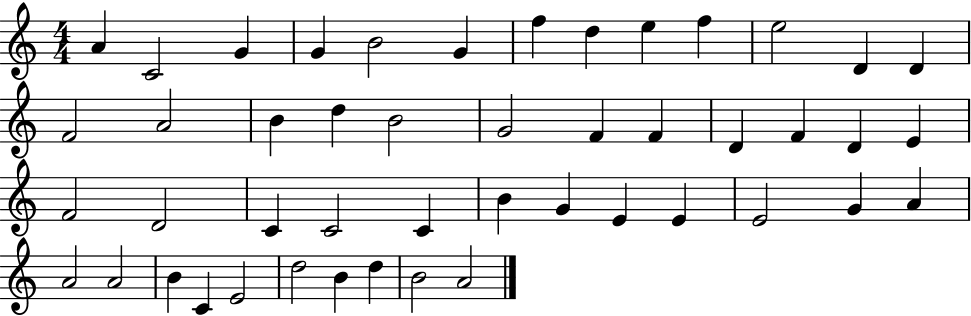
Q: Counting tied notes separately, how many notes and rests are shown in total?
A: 47